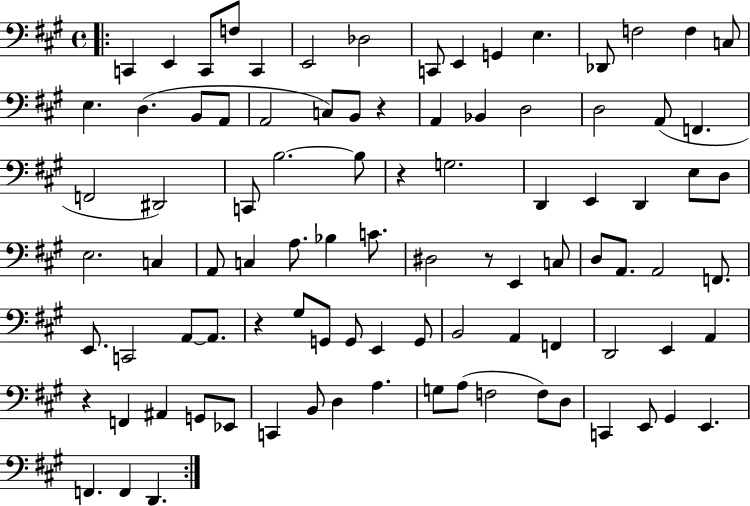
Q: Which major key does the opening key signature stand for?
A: A major